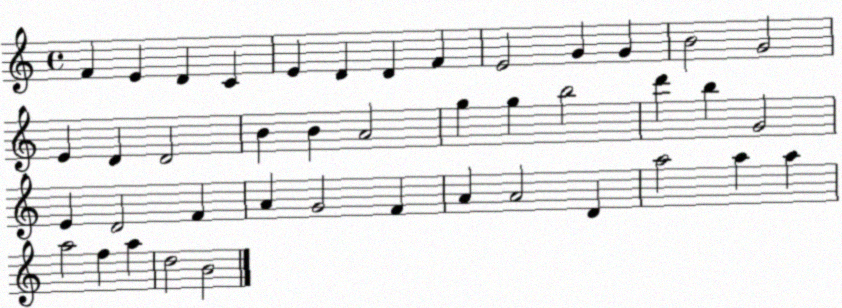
X:1
T:
M:C
L:1/8
K:C
F2 E2 D2 C2 | E2 D2 D2 F2 | E4 G2 G2 | B4 G4 |
E2 D2 D4 | B2 B2 A4 | g2 g2 b4 | d'2 b2 G4 |
E2 D4 F2 | A2 G4 F2 | A2 A4 D2 | a4 a2 a2 |
a4 f2 a2 | d4 B4 |]